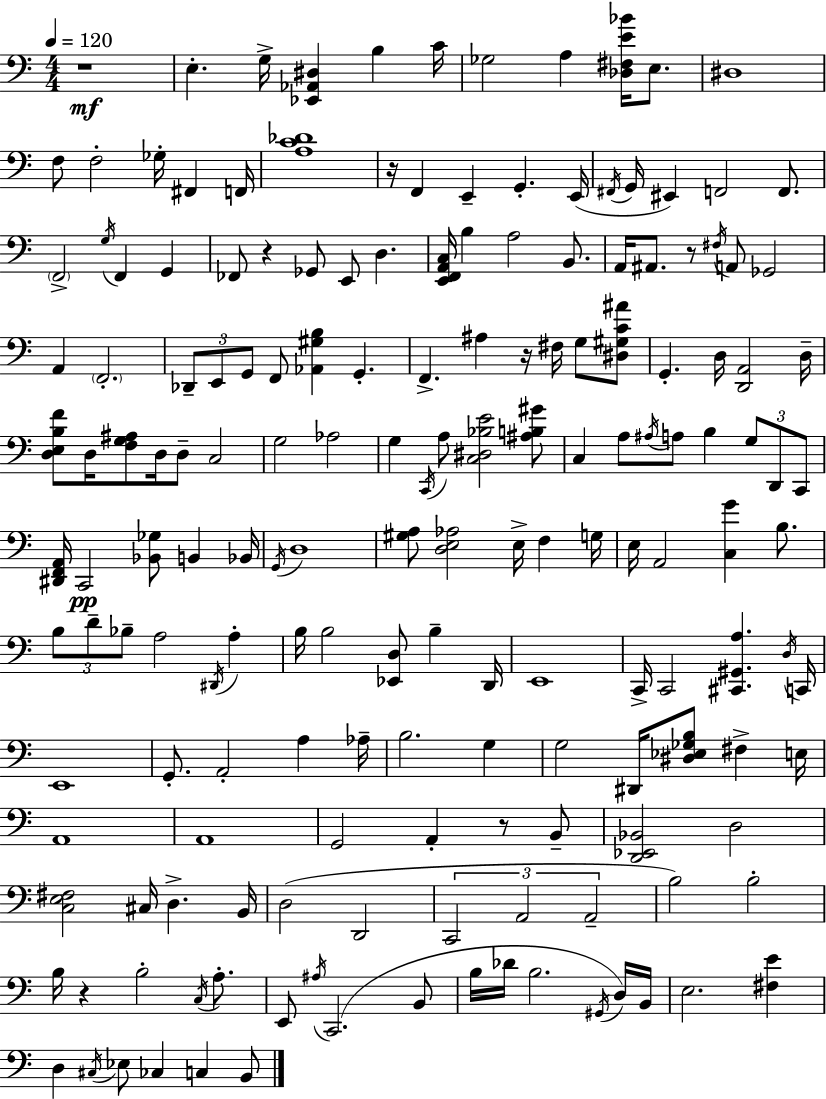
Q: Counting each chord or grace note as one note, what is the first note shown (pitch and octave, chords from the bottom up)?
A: E3